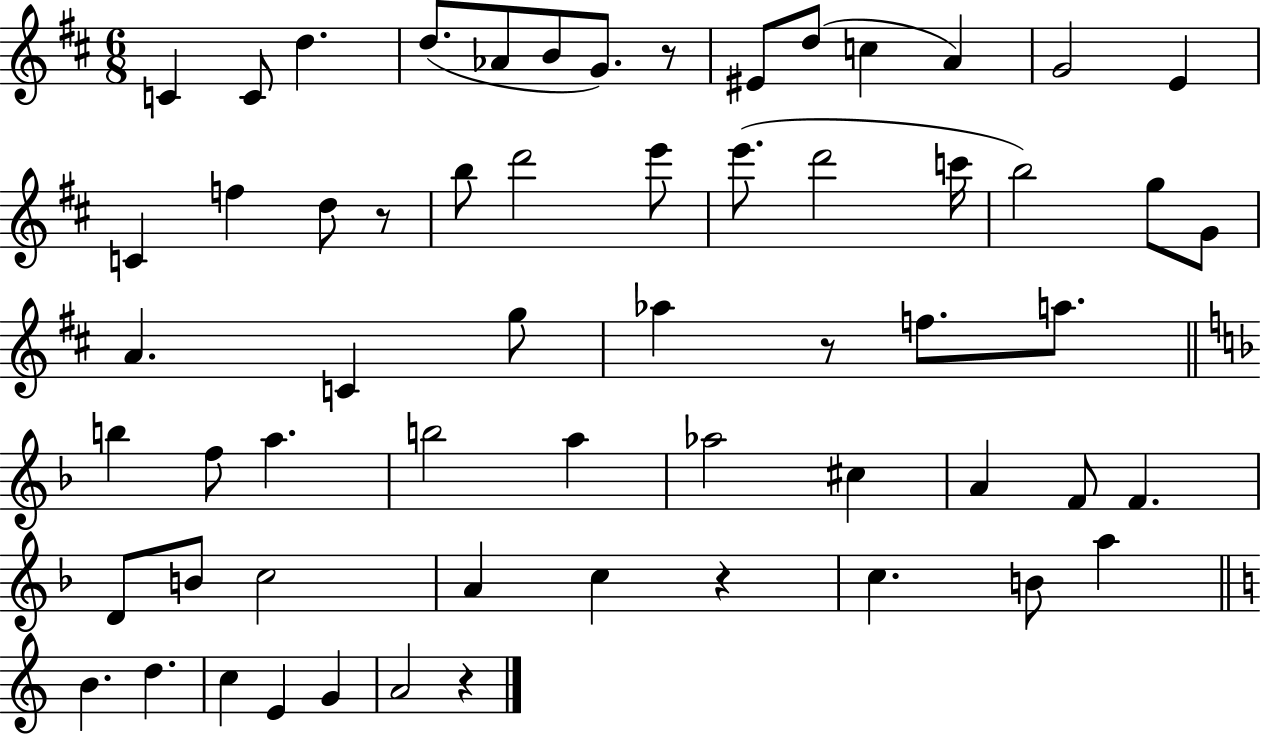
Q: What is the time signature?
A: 6/8